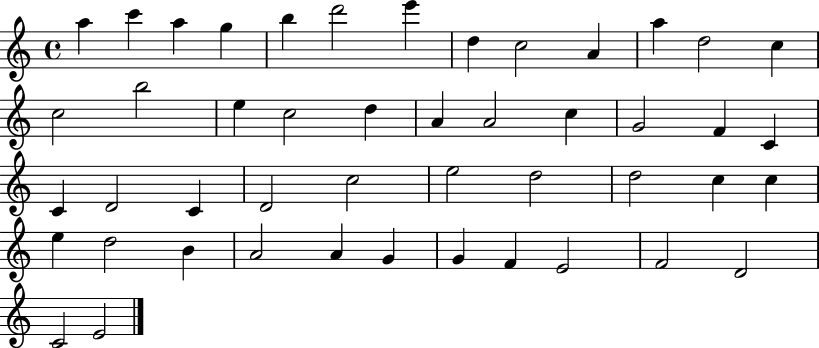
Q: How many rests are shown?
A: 0